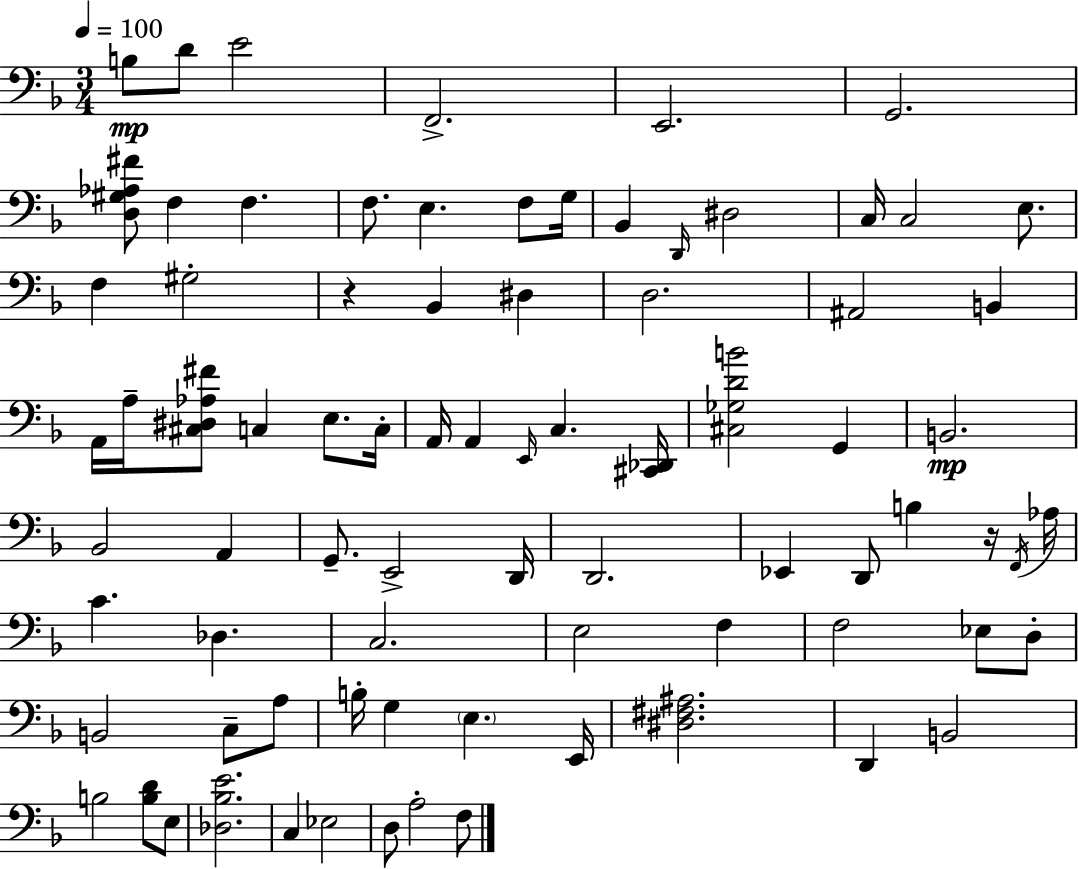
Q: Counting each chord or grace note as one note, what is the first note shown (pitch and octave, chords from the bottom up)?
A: B3